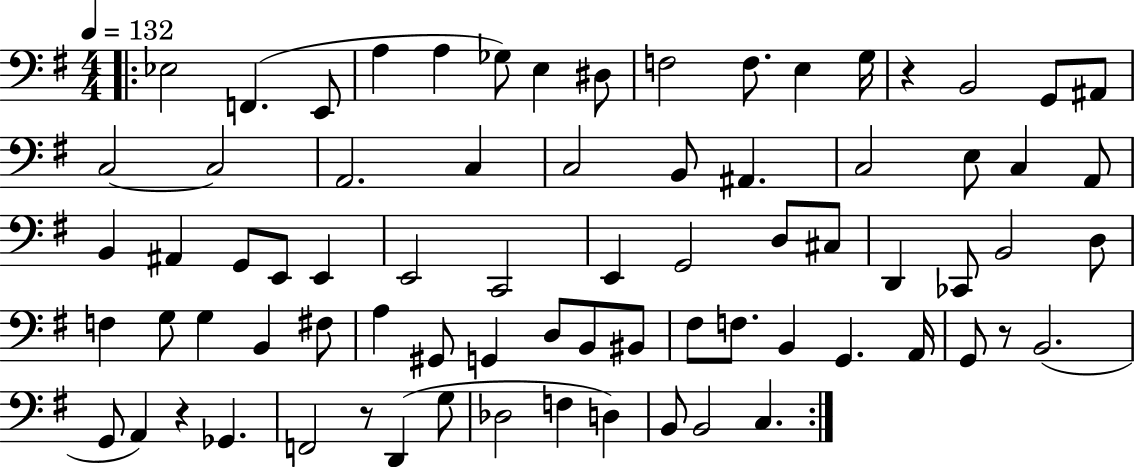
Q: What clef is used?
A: bass